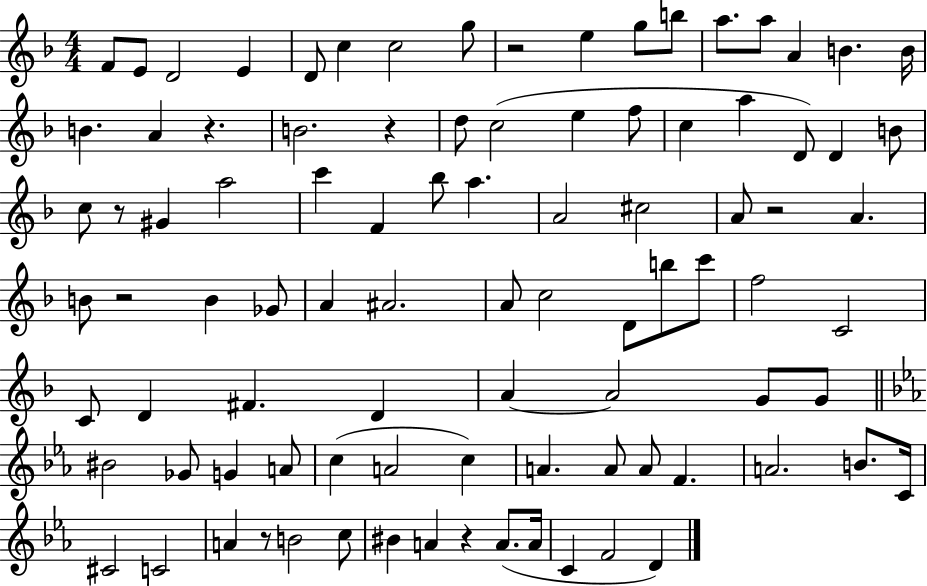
F4/e E4/e D4/h E4/q D4/e C5/q C5/h G5/e R/h E5/q G5/e B5/e A5/e. A5/e A4/q B4/q. B4/s B4/q. A4/q R/q. B4/h. R/q D5/e C5/h E5/q F5/e C5/q A5/q D4/e D4/q B4/e C5/e R/e G#4/q A5/h C6/q F4/q Bb5/e A5/q. A4/h C#5/h A4/e R/h A4/q. B4/e R/h B4/q Gb4/e A4/q A#4/h. A4/e C5/h D4/e B5/e C6/e F5/h C4/h C4/e D4/q F#4/q. D4/q A4/q A4/h G4/e G4/e B#4/h Gb4/e G4/q A4/e C5/q A4/h C5/q A4/q. A4/e A4/e F4/q. A4/h. B4/e. C4/s C#4/h C4/h A4/q R/e B4/h C5/e B#4/q A4/q R/q A4/e. A4/s C4/q F4/h D4/q